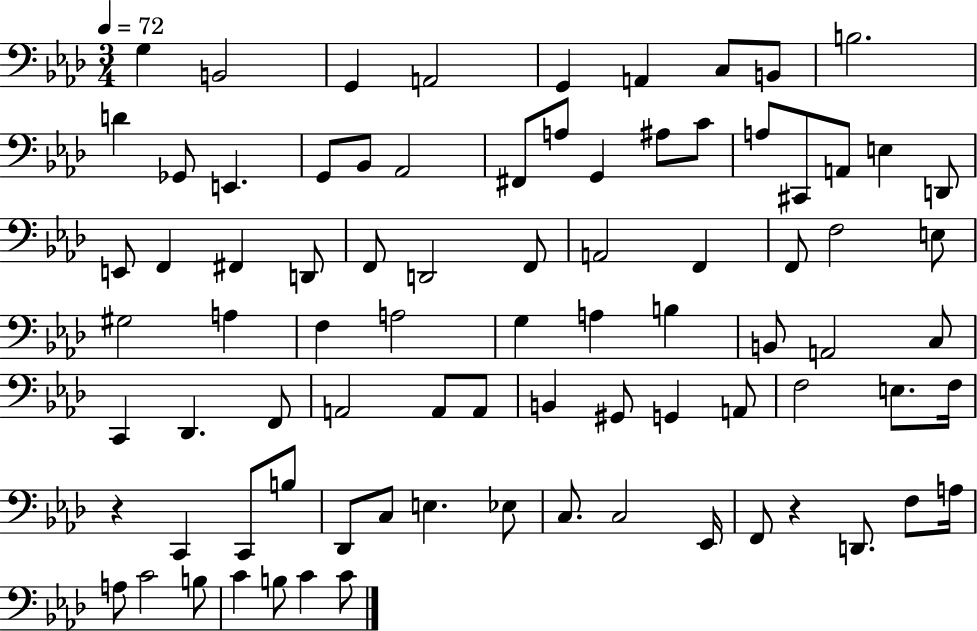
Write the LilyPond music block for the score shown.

{
  \clef bass
  \numericTimeSignature
  \time 3/4
  \key aes \major
  \tempo 4 = 72
  g4 b,2 | g,4 a,2 | g,4 a,4 c8 b,8 | b2. | \break d'4 ges,8 e,4. | g,8 bes,8 aes,2 | fis,8 a8 g,4 ais8 c'8 | a8 cis,8 a,8 e4 d,8 | \break e,8 f,4 fis,4 d,8 | f,8 d,2 f,8 | a,2 f,4 | f,8 f2 e8 | \break gis2 a4 | f4 a2 | g4 a4 b4 | b,8 a,2 c8 | \break c,4 des,4. f,8 | a,2 a,8 a,8 | b,4 gis,8 g,4 a,8 | f2 e8. f16 | \break r4 c,4 c,8 b8 | des,8 c8 e4. ees8 | c8. c2 ees,16 | f,8 r4 d,8. f8 a16 | \break a8 c'2 b8 | c'4 b8 c'4 c'8 | \bar "|."
}